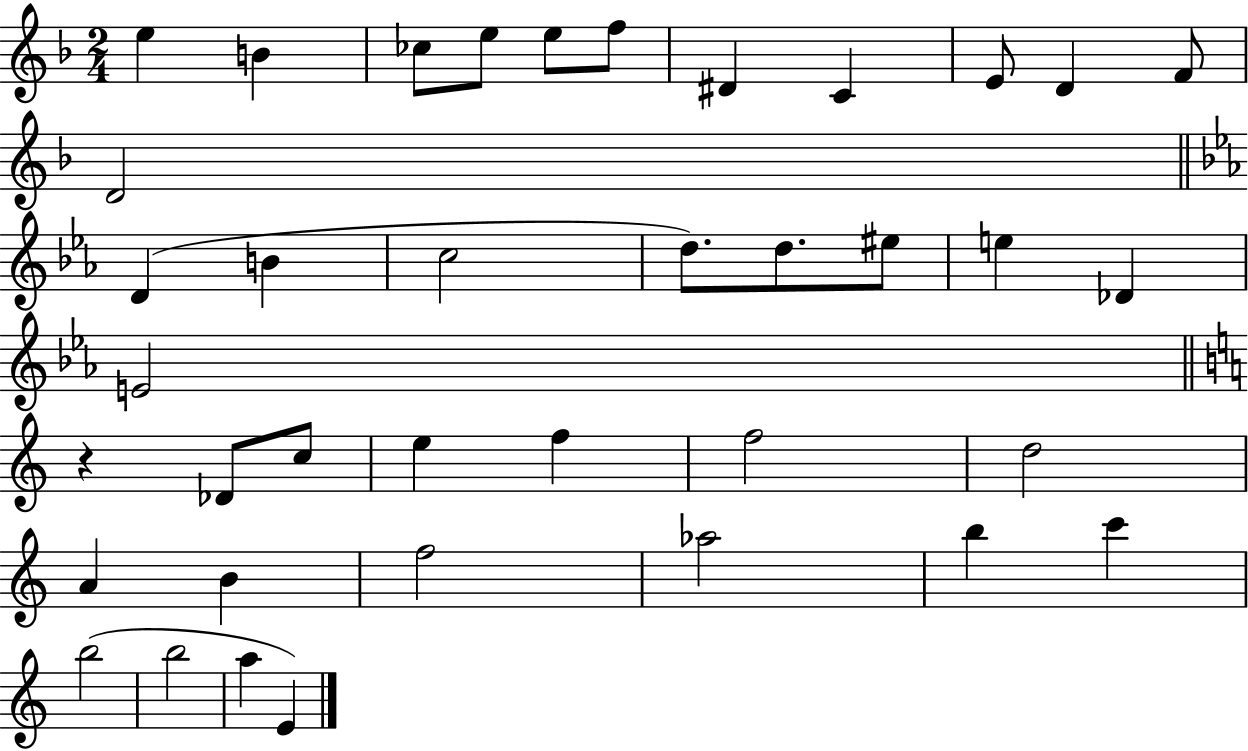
E5/q B4/q Cb5/e E5/e E5/e F5/e D#4/q C4/q E4/e D4/q F4/e D4/h D4/q B4/q C5/h D5/e. D5/e. E#5/e E5/q Db4/q E4/h R/q Db4/e C5/e E5/q F5/q F5/h D5/h A4/q B4/q F5/h Ab5/h B5/q C6/q B5/h B5/h A5/q E4/q